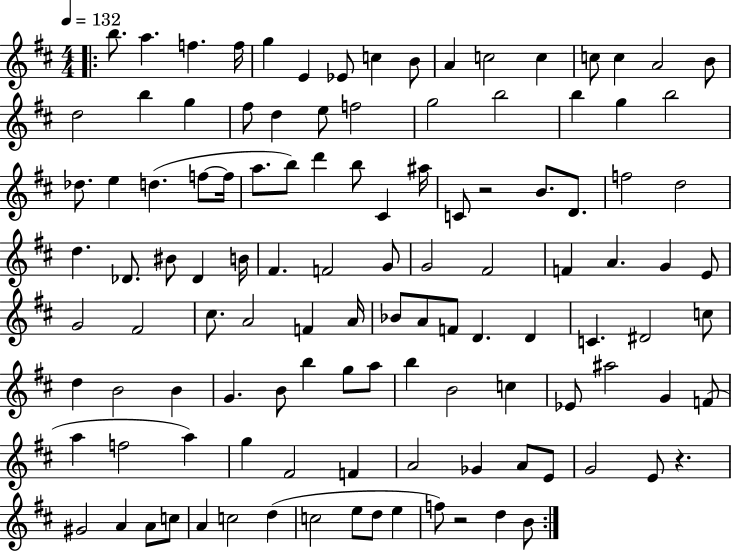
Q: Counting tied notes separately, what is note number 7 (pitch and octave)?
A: Eb4